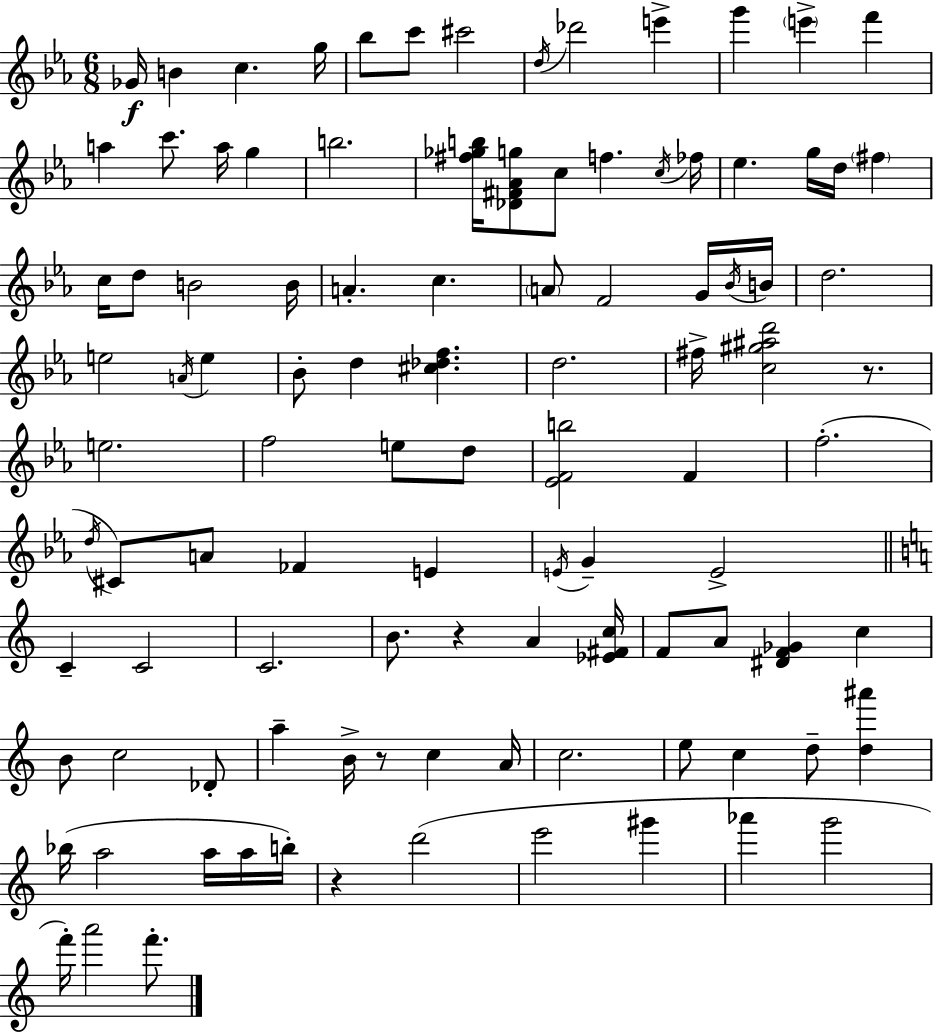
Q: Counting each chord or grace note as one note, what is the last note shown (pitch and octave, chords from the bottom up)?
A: F6